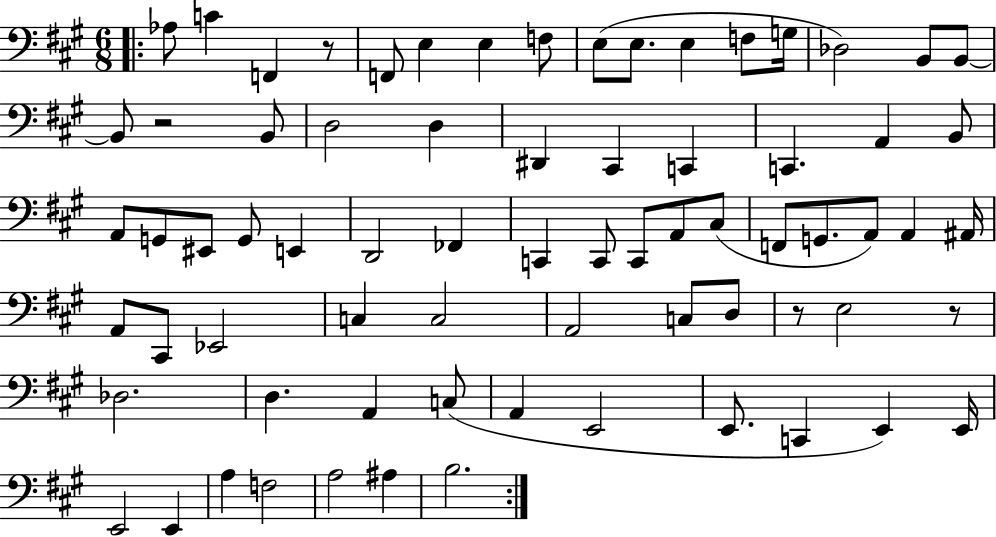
X:1
T:
M:6/8
L:1/8
K:A clef=bass
|: _A, =C2 =F,,2 z | =F,, E,2 E,2 =F, | (E, E,3/2 E,2 =F, =G,/2 | _D,4) B,, B,,- |
B,, z4 B,, | D,4 D,2 | ^D,,2 C,,2 =C,,2 | =C,,3 A,,2 B,, |
A,, =G,, ^E,, =G,, =E,,2 | D,,4 _F,,2 | =C,,2 =C,, =C,, A,, (^C, | =F,, =G,,3/2 A,,) A,,2 ^A,,/2 |
A,, C,, _E,,4 | =C,2 =C,4 | A,,4 =C, D, | z E,4 z |
_D,6 | D,3 A,,2 (=C, | A,,2 E,,4 | E,,3/2 =C,,2 E,,2) E,,/2 |
E,,4 E,,2 | A,2 =F,4 | A,4 ^A,2 | B,6 :|